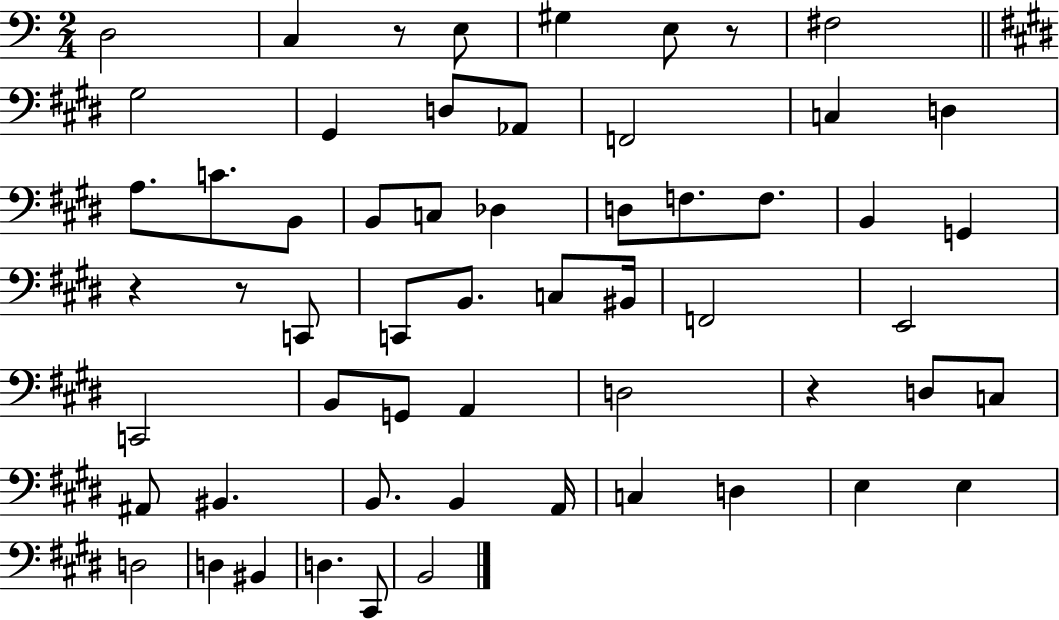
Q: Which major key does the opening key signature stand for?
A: C major